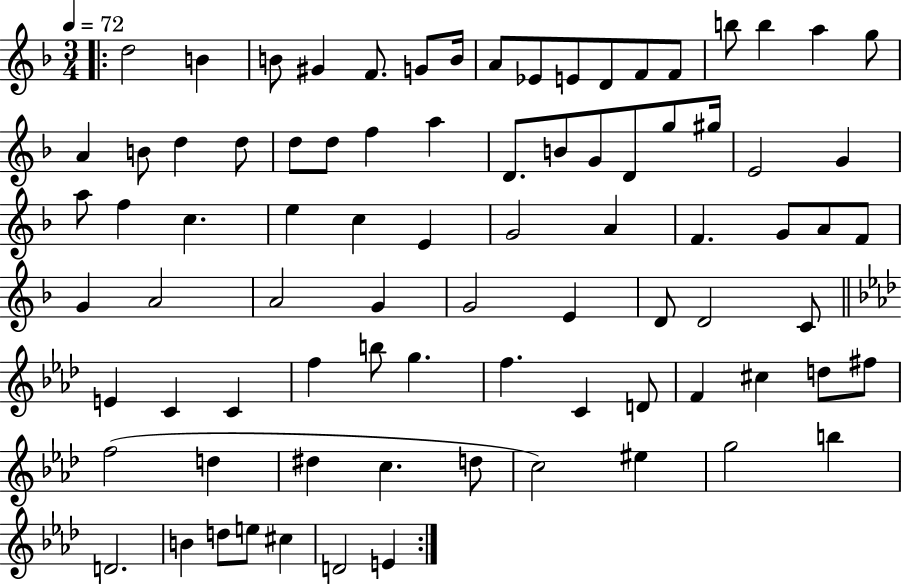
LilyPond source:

{
  \clef treble
  \numericTimeSignature
  \time 3/4
  \key f \major
  \tempo 4 = 72
  \repeat volta 2 { \bar ".|:" d''2 b'4 | b'8 gis'4 f'8. g'8 b'16 | a'8 ees'8 e'8 d'8 f'8 f'8 | b''8 b''4 a''4 g''8 | \break a'4 b'8 d''4 d''8 | d''8 d''8 f''4 a''4 | d'8. b'8 g'8 d'8 g''8 gis''16 | e'2 g'4 | \break a''8 f''4 c''4. | e''4 c''4 e'4 | g'2 a'4 | f'4. g'8 a'8 f'8 | \break g'4 a'2 | a'2 g'4 | g'2 e'4 | d'8 d'2 c'8 | \break \bar "||" \break \key f \minor e'4 c'4 c'4 | f''4 b''8 g''4. | f''4. c'4 d'8 | f'4 cis''4 d''8 fis''8 | \break f''2( d''4 | dis''4 c''4. d''8 | c''2) eis''4 | g''2 b''4 | \break d'2. | b'4 d''8 e''8 cis''4 | d'2 e'4 | }
}